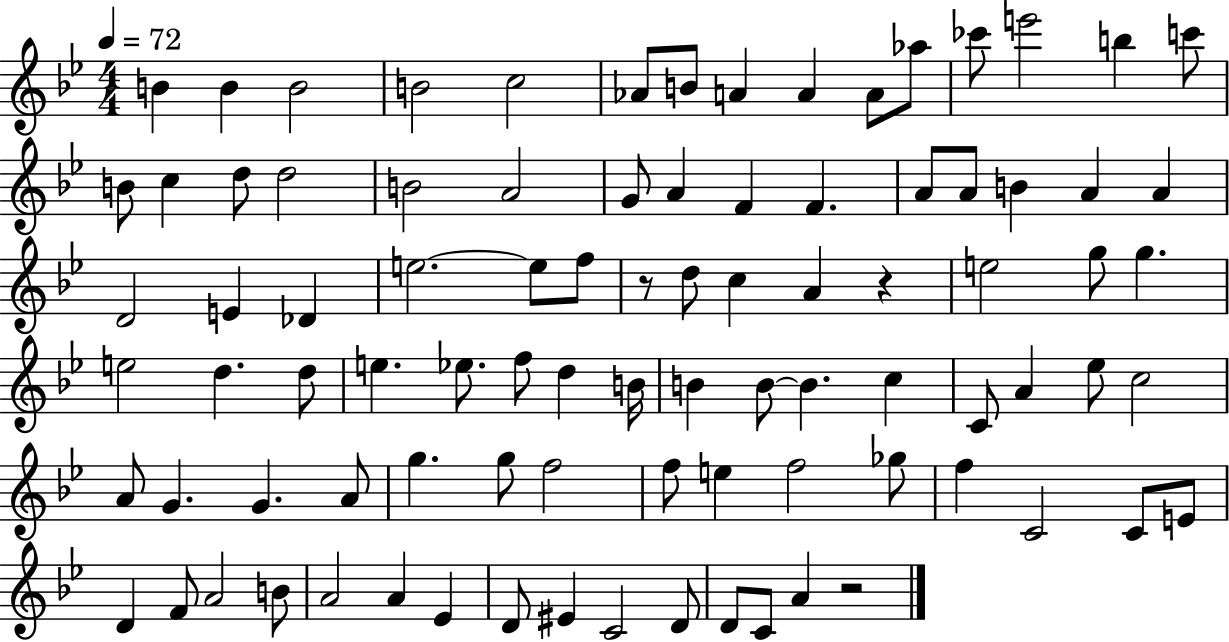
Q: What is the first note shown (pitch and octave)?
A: B4